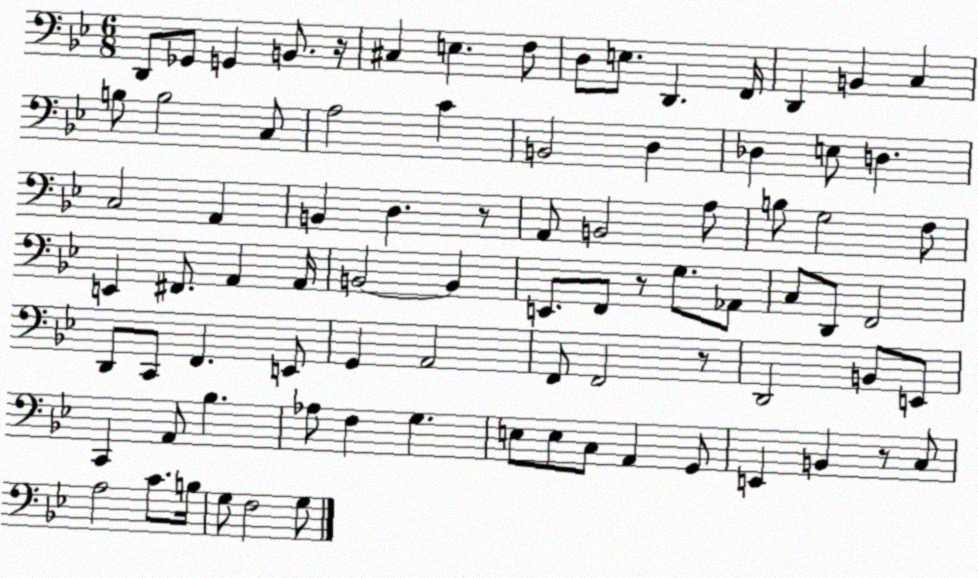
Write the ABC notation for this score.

X:1
T:
M:6/8
L:1/8
K:Bb clef=bass
D,, _G,, =G,,2 =B,,3/2 z/2 | ^C,2 =E,3 F, | D, =E,3/2 D,,3 F,,/2 | D,,2 =B,,2 C,2 |
=B, =B,4 C, | A,4 C2 | =B,,4 D,2 | _D,2 =E, =D,3 |
C,4 A,,2 | =B,,2 D,3 z | A,, =B,,4 A, | =B, G,4 F, |
=E,,2 ^F,,3/2 A,,2 A,,/2 | =B,,4- =B,,2 | =E,,3/2 F,, z G,3/2 _A,, | C, D,, F,,4 |
D,, C,, F,,3 =E,, | G,,2 A,,4 | F,, F,,4 z | D,,4 =B,, =E,, |
C,,2 A,, B,3 | _A, F,2 G,3 | =E, =E, C, A,,2 G,, | =E,,2 =B,,2 z C, |
A,4 C3/2 =B,/2 | G, F,4 G, |]